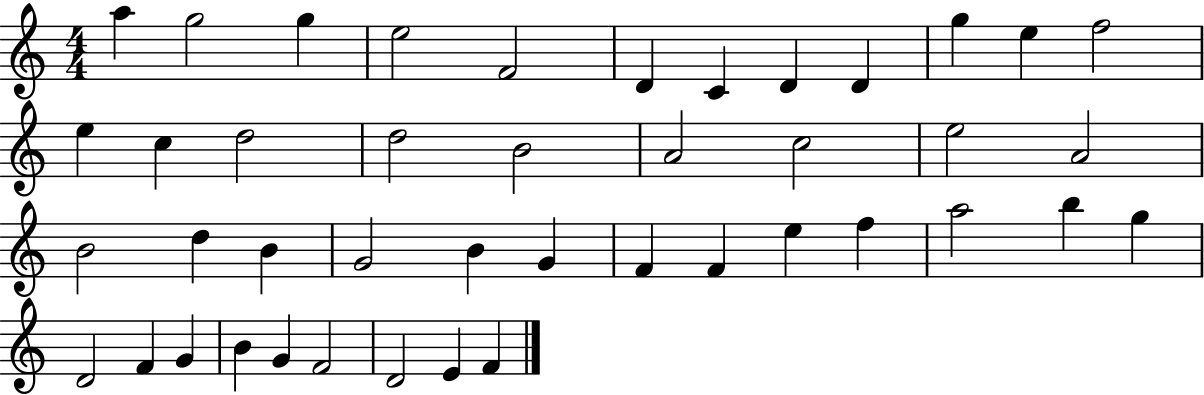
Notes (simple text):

A5/q G5/h G5/q E5/h F4/h D4/q C4/q D4/q D4/q G5/q E5/q F5/h E5/q C5/q D5/h D5/h B4/h A4/h C5/h E5/h A4/h B4/h D5/q B4/q G4/h B4/q G4/q F4/q F4/q E5/q F5/q A5/h B5/q G5/q D4/h F4/q G4/q B4/q G4/q F4/h D4/h E4/q F4/q